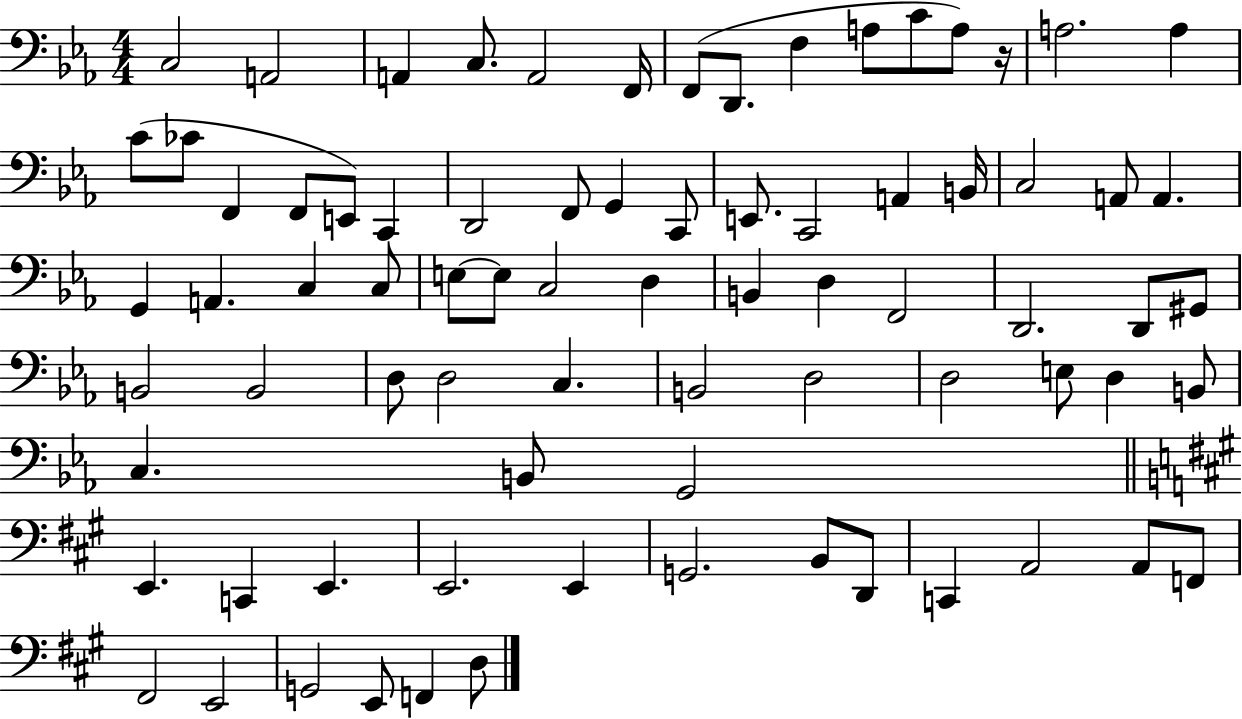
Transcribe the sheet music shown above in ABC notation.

X:1
T:
M:4/4
L:1/8
K:Eb clef=bass
C,4 =A,,4 | =A,,2 C,3/2 =A,,4 F,,/2 | (F,, D,,3/2 F,2 =A, C =A,) z/2 | =A,6 =A,2 |
(C _C F,,2 F,, =E,,) =C,,2 | D,,4 F,, G,,2 C,, | =E,,3/2 C,,4 =A,,2 =B,,/2 | C,4 =A,, =A,,3 |
G,,2 =A,,3 C,2 C, | =E,- =E, C,4 D,2 | =B,,2 D,2 F,,4 | D,,6 D,, ^G,, |
=B,,4 =B,,4 | D, D,4 C,3 | =B,,4 D,4 | D,4 =E, D,2 =B,, |
C,3 =B,, G,,4 ||
K:A clef=bass
E,,3 =C,,2 E,,3 | E,,6 E,,2 | =G,,6 B,, D,, | =C,,2 A,,4 A,, =F,, |
F,,4 E,,4 | =G,,4 E,, =F,,2 D, |]